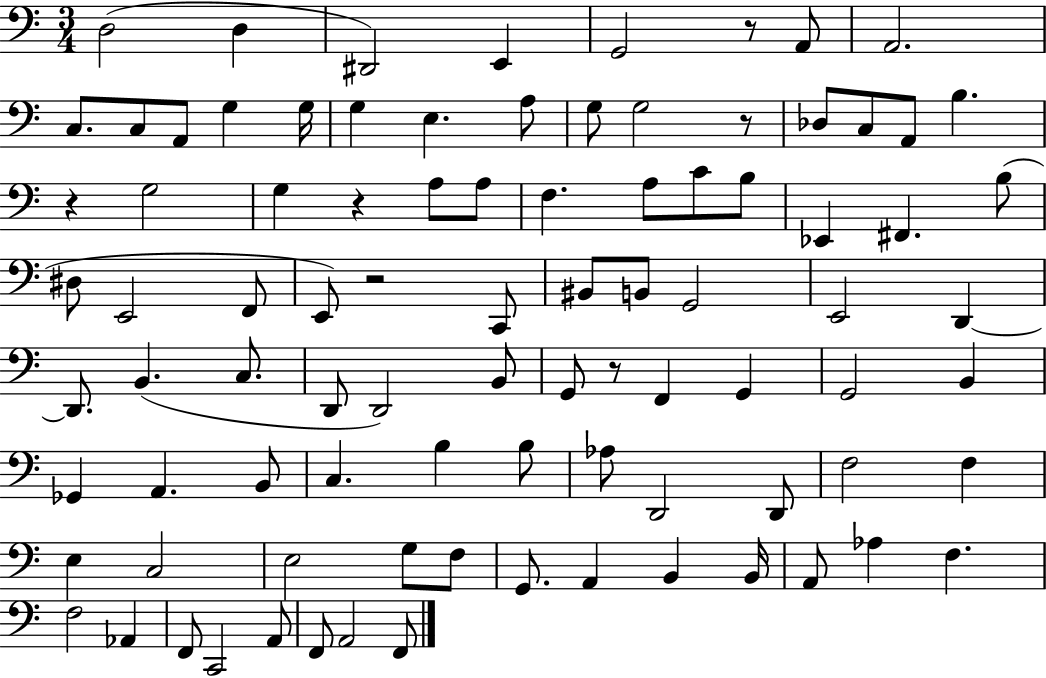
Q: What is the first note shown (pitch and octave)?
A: D3